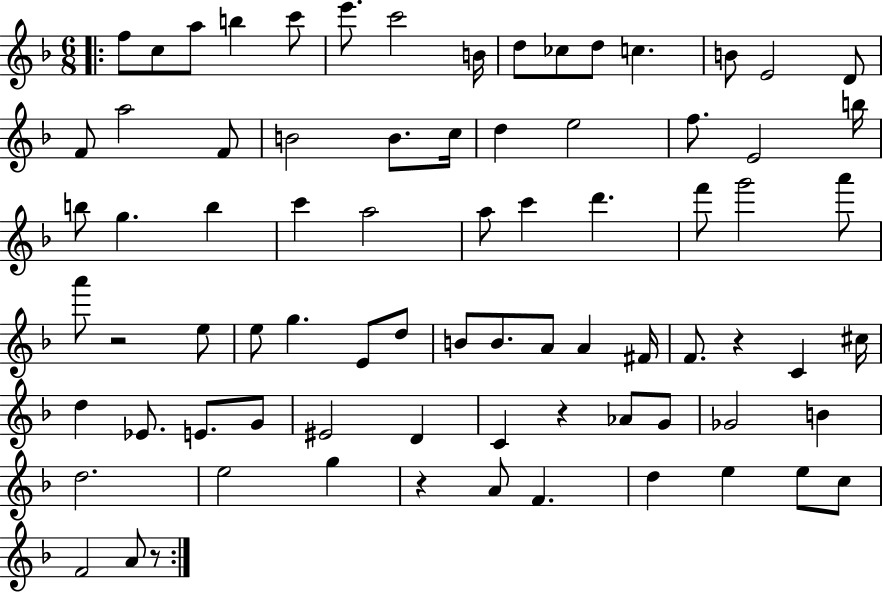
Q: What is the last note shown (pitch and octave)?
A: A4